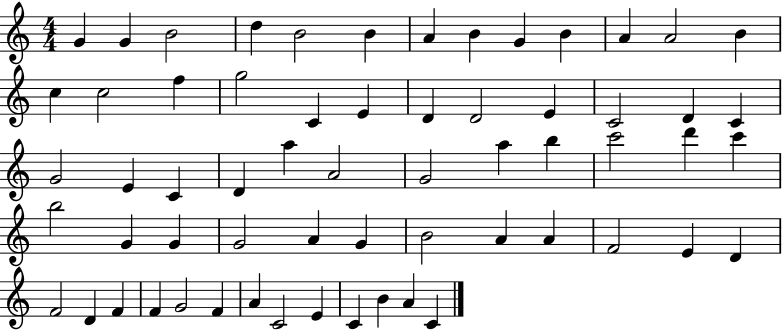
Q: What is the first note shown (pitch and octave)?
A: G4